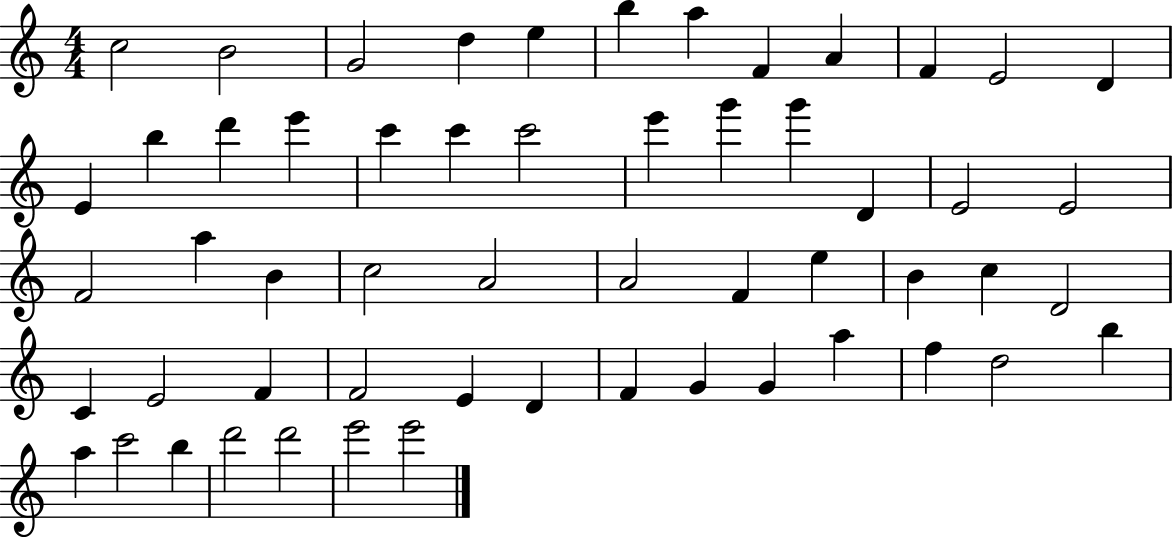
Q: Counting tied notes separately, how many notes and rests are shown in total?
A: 56